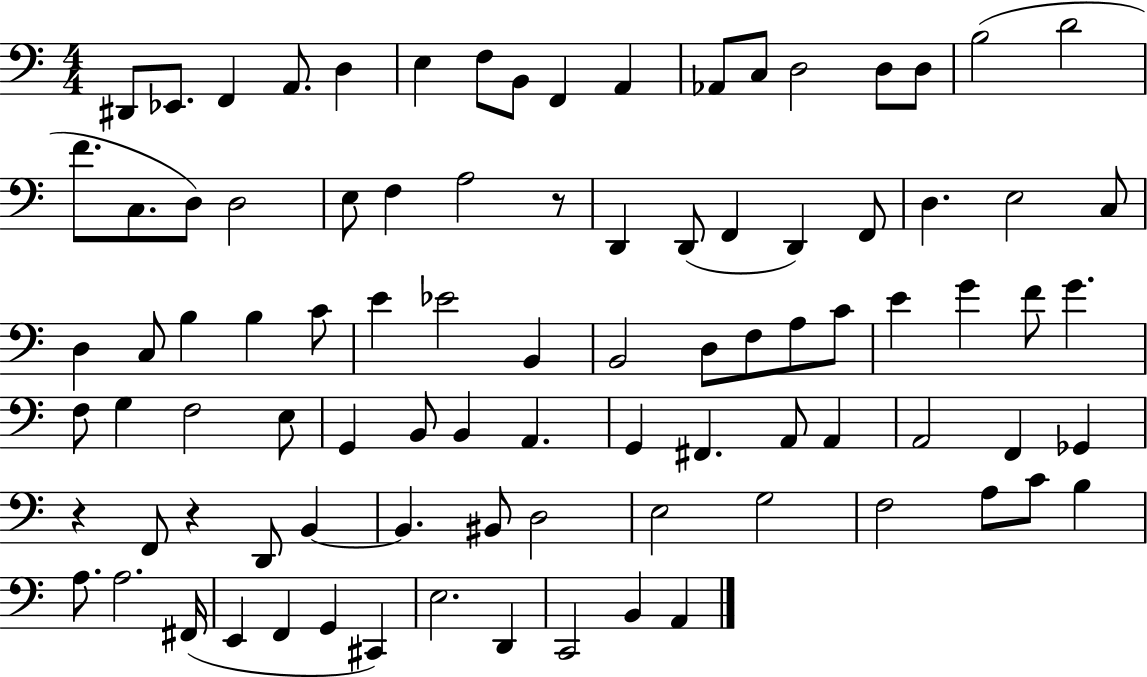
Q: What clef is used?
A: bass